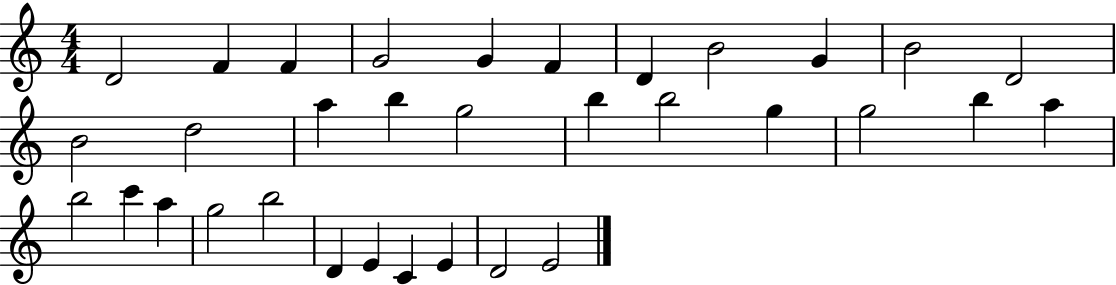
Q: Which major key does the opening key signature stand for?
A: C major